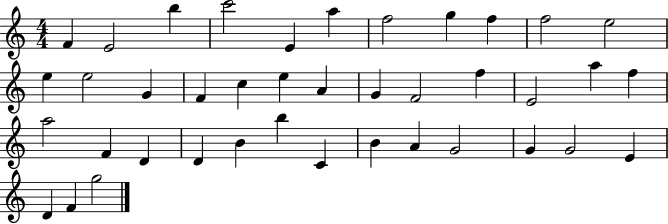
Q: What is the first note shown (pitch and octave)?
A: F4